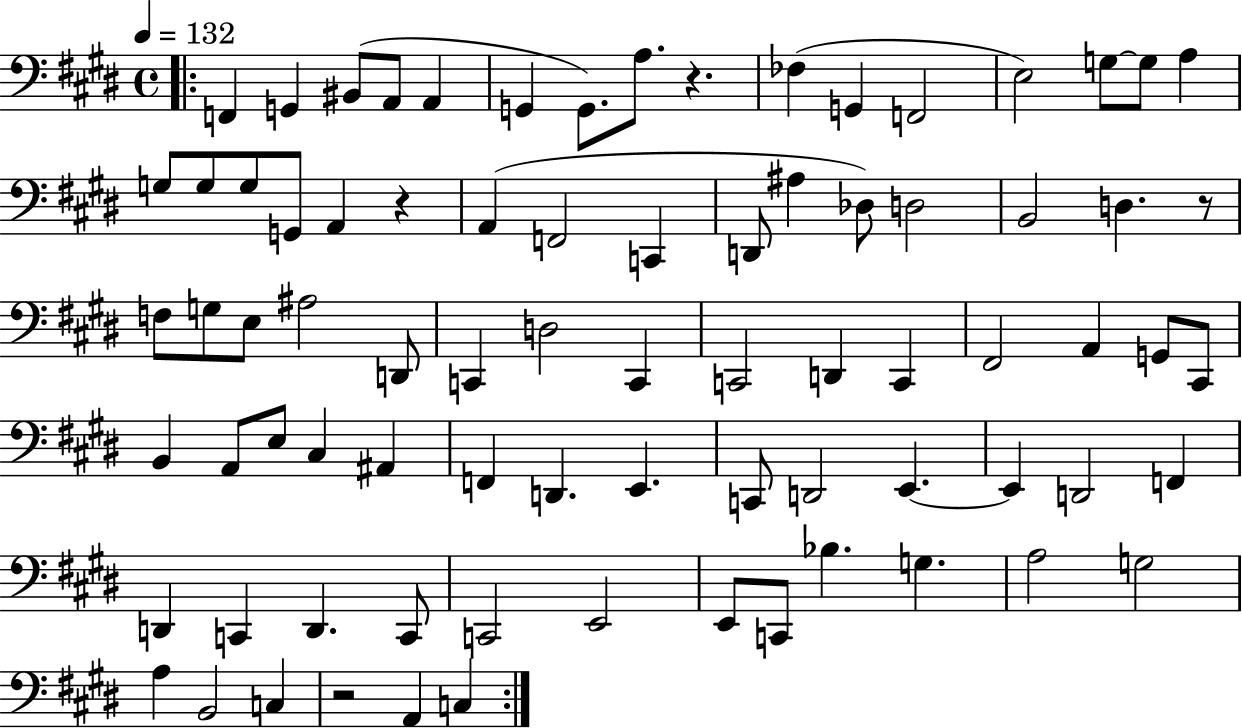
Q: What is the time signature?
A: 4/4